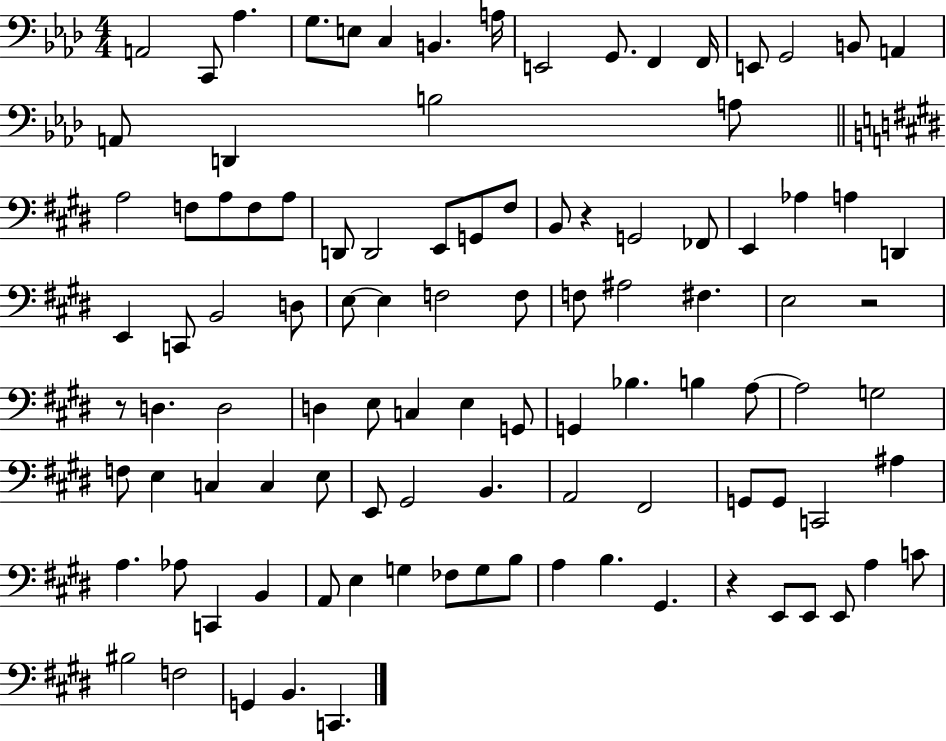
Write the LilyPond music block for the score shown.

{
  \clef bass
  \numericTimeSignature
  \time 4/4
  \key aes \major
  a,2 c,8 aes4. | g8. e8 c4 b,4. a16 | e,2 g,8. f,4 f,16 | e,8 g,2 b,8 a,4 | \break a,8 d,4 b2 a8 | \bar "||" \break \key e \major a2 f8 a8 f8 a8 | d,8 d,2 e,8 g,8 fis8 | b,8 r4 g,2 fes,8 | e,4 aes4 a4 d,4 | \break e,4 c,8 b,2 d8 | e8~ e4 f2 f8 | f8 ais2 fis4. | e2 r2 | \break r8 d4. d2 | d4 e8 c4 e4 g,8 | g,4 bes4. b4 a8~ | a2 g2 | \break f8 e4 c4 c4 e8 | e,8 gis,2 b,4. | a,2 fis,2 | g,8 g,8 c,2 ais4 | \break a4. aes8 c,4 b,4 | a,8 e4 g4 fes8 g8 b8 | a4 b4. gis,4. | r4 e,8 e,8 e,8 a4 c'8 | \break bis2 f2 | g,4 b,4. c,4. | \bar "|."
}